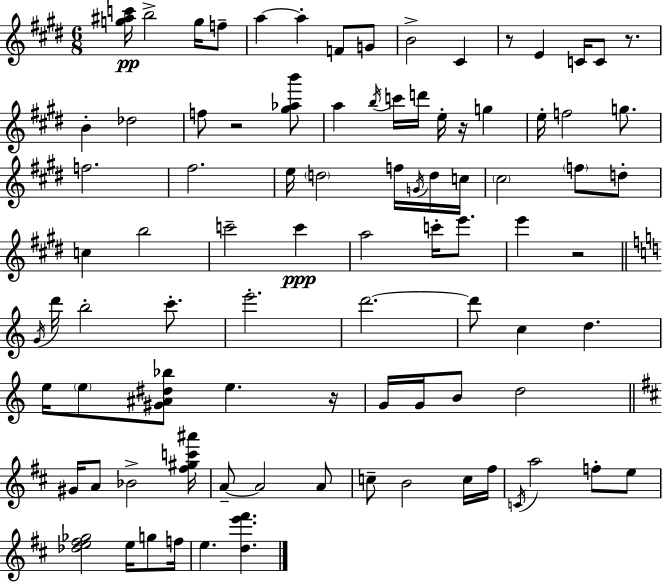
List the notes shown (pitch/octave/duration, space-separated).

[G5,A#5,C6]/s B5/h G5/s F5/e A5/q A5/q F4/e G4/e B4/h C#4/q R/e E4/q C4/s C4/e R/e. B4/q Db5/h F5/e R/h [G#5,Ab5,B6]/e A5/q {B5/s} C6/s D6/s E5/s R/s G5/q E5/s F5/h G5/e. F5/h. F#5/h. E5/s D5/h F5/s {G4/s} D5/s C5/s C#5/h F5/e D5/e C5/q B5/h C6/h C6/q A5/h C6/s E6/e. E6/q R/h {G4/s} D6/s B5/h C6/e. E6/h. D6/h. D6/e C5/q D5/q. E5/s E5/e [G#4,A#4,D#5,Bb5]/e E5/q. R/s G4/s G4/s B4/e D5/h G#4/s A4/e Bb4/h [F#5,G#5,C6,A#6]/s A4/e A4/h A4/e C5/e B4/h C5/s F#5/s {C4/s} A5/h F5/e E5/e [Db5,E5,F#5,Gb5]/h E5/s G5/e F5/s E5/q. [D5,E6,F#6]/q.